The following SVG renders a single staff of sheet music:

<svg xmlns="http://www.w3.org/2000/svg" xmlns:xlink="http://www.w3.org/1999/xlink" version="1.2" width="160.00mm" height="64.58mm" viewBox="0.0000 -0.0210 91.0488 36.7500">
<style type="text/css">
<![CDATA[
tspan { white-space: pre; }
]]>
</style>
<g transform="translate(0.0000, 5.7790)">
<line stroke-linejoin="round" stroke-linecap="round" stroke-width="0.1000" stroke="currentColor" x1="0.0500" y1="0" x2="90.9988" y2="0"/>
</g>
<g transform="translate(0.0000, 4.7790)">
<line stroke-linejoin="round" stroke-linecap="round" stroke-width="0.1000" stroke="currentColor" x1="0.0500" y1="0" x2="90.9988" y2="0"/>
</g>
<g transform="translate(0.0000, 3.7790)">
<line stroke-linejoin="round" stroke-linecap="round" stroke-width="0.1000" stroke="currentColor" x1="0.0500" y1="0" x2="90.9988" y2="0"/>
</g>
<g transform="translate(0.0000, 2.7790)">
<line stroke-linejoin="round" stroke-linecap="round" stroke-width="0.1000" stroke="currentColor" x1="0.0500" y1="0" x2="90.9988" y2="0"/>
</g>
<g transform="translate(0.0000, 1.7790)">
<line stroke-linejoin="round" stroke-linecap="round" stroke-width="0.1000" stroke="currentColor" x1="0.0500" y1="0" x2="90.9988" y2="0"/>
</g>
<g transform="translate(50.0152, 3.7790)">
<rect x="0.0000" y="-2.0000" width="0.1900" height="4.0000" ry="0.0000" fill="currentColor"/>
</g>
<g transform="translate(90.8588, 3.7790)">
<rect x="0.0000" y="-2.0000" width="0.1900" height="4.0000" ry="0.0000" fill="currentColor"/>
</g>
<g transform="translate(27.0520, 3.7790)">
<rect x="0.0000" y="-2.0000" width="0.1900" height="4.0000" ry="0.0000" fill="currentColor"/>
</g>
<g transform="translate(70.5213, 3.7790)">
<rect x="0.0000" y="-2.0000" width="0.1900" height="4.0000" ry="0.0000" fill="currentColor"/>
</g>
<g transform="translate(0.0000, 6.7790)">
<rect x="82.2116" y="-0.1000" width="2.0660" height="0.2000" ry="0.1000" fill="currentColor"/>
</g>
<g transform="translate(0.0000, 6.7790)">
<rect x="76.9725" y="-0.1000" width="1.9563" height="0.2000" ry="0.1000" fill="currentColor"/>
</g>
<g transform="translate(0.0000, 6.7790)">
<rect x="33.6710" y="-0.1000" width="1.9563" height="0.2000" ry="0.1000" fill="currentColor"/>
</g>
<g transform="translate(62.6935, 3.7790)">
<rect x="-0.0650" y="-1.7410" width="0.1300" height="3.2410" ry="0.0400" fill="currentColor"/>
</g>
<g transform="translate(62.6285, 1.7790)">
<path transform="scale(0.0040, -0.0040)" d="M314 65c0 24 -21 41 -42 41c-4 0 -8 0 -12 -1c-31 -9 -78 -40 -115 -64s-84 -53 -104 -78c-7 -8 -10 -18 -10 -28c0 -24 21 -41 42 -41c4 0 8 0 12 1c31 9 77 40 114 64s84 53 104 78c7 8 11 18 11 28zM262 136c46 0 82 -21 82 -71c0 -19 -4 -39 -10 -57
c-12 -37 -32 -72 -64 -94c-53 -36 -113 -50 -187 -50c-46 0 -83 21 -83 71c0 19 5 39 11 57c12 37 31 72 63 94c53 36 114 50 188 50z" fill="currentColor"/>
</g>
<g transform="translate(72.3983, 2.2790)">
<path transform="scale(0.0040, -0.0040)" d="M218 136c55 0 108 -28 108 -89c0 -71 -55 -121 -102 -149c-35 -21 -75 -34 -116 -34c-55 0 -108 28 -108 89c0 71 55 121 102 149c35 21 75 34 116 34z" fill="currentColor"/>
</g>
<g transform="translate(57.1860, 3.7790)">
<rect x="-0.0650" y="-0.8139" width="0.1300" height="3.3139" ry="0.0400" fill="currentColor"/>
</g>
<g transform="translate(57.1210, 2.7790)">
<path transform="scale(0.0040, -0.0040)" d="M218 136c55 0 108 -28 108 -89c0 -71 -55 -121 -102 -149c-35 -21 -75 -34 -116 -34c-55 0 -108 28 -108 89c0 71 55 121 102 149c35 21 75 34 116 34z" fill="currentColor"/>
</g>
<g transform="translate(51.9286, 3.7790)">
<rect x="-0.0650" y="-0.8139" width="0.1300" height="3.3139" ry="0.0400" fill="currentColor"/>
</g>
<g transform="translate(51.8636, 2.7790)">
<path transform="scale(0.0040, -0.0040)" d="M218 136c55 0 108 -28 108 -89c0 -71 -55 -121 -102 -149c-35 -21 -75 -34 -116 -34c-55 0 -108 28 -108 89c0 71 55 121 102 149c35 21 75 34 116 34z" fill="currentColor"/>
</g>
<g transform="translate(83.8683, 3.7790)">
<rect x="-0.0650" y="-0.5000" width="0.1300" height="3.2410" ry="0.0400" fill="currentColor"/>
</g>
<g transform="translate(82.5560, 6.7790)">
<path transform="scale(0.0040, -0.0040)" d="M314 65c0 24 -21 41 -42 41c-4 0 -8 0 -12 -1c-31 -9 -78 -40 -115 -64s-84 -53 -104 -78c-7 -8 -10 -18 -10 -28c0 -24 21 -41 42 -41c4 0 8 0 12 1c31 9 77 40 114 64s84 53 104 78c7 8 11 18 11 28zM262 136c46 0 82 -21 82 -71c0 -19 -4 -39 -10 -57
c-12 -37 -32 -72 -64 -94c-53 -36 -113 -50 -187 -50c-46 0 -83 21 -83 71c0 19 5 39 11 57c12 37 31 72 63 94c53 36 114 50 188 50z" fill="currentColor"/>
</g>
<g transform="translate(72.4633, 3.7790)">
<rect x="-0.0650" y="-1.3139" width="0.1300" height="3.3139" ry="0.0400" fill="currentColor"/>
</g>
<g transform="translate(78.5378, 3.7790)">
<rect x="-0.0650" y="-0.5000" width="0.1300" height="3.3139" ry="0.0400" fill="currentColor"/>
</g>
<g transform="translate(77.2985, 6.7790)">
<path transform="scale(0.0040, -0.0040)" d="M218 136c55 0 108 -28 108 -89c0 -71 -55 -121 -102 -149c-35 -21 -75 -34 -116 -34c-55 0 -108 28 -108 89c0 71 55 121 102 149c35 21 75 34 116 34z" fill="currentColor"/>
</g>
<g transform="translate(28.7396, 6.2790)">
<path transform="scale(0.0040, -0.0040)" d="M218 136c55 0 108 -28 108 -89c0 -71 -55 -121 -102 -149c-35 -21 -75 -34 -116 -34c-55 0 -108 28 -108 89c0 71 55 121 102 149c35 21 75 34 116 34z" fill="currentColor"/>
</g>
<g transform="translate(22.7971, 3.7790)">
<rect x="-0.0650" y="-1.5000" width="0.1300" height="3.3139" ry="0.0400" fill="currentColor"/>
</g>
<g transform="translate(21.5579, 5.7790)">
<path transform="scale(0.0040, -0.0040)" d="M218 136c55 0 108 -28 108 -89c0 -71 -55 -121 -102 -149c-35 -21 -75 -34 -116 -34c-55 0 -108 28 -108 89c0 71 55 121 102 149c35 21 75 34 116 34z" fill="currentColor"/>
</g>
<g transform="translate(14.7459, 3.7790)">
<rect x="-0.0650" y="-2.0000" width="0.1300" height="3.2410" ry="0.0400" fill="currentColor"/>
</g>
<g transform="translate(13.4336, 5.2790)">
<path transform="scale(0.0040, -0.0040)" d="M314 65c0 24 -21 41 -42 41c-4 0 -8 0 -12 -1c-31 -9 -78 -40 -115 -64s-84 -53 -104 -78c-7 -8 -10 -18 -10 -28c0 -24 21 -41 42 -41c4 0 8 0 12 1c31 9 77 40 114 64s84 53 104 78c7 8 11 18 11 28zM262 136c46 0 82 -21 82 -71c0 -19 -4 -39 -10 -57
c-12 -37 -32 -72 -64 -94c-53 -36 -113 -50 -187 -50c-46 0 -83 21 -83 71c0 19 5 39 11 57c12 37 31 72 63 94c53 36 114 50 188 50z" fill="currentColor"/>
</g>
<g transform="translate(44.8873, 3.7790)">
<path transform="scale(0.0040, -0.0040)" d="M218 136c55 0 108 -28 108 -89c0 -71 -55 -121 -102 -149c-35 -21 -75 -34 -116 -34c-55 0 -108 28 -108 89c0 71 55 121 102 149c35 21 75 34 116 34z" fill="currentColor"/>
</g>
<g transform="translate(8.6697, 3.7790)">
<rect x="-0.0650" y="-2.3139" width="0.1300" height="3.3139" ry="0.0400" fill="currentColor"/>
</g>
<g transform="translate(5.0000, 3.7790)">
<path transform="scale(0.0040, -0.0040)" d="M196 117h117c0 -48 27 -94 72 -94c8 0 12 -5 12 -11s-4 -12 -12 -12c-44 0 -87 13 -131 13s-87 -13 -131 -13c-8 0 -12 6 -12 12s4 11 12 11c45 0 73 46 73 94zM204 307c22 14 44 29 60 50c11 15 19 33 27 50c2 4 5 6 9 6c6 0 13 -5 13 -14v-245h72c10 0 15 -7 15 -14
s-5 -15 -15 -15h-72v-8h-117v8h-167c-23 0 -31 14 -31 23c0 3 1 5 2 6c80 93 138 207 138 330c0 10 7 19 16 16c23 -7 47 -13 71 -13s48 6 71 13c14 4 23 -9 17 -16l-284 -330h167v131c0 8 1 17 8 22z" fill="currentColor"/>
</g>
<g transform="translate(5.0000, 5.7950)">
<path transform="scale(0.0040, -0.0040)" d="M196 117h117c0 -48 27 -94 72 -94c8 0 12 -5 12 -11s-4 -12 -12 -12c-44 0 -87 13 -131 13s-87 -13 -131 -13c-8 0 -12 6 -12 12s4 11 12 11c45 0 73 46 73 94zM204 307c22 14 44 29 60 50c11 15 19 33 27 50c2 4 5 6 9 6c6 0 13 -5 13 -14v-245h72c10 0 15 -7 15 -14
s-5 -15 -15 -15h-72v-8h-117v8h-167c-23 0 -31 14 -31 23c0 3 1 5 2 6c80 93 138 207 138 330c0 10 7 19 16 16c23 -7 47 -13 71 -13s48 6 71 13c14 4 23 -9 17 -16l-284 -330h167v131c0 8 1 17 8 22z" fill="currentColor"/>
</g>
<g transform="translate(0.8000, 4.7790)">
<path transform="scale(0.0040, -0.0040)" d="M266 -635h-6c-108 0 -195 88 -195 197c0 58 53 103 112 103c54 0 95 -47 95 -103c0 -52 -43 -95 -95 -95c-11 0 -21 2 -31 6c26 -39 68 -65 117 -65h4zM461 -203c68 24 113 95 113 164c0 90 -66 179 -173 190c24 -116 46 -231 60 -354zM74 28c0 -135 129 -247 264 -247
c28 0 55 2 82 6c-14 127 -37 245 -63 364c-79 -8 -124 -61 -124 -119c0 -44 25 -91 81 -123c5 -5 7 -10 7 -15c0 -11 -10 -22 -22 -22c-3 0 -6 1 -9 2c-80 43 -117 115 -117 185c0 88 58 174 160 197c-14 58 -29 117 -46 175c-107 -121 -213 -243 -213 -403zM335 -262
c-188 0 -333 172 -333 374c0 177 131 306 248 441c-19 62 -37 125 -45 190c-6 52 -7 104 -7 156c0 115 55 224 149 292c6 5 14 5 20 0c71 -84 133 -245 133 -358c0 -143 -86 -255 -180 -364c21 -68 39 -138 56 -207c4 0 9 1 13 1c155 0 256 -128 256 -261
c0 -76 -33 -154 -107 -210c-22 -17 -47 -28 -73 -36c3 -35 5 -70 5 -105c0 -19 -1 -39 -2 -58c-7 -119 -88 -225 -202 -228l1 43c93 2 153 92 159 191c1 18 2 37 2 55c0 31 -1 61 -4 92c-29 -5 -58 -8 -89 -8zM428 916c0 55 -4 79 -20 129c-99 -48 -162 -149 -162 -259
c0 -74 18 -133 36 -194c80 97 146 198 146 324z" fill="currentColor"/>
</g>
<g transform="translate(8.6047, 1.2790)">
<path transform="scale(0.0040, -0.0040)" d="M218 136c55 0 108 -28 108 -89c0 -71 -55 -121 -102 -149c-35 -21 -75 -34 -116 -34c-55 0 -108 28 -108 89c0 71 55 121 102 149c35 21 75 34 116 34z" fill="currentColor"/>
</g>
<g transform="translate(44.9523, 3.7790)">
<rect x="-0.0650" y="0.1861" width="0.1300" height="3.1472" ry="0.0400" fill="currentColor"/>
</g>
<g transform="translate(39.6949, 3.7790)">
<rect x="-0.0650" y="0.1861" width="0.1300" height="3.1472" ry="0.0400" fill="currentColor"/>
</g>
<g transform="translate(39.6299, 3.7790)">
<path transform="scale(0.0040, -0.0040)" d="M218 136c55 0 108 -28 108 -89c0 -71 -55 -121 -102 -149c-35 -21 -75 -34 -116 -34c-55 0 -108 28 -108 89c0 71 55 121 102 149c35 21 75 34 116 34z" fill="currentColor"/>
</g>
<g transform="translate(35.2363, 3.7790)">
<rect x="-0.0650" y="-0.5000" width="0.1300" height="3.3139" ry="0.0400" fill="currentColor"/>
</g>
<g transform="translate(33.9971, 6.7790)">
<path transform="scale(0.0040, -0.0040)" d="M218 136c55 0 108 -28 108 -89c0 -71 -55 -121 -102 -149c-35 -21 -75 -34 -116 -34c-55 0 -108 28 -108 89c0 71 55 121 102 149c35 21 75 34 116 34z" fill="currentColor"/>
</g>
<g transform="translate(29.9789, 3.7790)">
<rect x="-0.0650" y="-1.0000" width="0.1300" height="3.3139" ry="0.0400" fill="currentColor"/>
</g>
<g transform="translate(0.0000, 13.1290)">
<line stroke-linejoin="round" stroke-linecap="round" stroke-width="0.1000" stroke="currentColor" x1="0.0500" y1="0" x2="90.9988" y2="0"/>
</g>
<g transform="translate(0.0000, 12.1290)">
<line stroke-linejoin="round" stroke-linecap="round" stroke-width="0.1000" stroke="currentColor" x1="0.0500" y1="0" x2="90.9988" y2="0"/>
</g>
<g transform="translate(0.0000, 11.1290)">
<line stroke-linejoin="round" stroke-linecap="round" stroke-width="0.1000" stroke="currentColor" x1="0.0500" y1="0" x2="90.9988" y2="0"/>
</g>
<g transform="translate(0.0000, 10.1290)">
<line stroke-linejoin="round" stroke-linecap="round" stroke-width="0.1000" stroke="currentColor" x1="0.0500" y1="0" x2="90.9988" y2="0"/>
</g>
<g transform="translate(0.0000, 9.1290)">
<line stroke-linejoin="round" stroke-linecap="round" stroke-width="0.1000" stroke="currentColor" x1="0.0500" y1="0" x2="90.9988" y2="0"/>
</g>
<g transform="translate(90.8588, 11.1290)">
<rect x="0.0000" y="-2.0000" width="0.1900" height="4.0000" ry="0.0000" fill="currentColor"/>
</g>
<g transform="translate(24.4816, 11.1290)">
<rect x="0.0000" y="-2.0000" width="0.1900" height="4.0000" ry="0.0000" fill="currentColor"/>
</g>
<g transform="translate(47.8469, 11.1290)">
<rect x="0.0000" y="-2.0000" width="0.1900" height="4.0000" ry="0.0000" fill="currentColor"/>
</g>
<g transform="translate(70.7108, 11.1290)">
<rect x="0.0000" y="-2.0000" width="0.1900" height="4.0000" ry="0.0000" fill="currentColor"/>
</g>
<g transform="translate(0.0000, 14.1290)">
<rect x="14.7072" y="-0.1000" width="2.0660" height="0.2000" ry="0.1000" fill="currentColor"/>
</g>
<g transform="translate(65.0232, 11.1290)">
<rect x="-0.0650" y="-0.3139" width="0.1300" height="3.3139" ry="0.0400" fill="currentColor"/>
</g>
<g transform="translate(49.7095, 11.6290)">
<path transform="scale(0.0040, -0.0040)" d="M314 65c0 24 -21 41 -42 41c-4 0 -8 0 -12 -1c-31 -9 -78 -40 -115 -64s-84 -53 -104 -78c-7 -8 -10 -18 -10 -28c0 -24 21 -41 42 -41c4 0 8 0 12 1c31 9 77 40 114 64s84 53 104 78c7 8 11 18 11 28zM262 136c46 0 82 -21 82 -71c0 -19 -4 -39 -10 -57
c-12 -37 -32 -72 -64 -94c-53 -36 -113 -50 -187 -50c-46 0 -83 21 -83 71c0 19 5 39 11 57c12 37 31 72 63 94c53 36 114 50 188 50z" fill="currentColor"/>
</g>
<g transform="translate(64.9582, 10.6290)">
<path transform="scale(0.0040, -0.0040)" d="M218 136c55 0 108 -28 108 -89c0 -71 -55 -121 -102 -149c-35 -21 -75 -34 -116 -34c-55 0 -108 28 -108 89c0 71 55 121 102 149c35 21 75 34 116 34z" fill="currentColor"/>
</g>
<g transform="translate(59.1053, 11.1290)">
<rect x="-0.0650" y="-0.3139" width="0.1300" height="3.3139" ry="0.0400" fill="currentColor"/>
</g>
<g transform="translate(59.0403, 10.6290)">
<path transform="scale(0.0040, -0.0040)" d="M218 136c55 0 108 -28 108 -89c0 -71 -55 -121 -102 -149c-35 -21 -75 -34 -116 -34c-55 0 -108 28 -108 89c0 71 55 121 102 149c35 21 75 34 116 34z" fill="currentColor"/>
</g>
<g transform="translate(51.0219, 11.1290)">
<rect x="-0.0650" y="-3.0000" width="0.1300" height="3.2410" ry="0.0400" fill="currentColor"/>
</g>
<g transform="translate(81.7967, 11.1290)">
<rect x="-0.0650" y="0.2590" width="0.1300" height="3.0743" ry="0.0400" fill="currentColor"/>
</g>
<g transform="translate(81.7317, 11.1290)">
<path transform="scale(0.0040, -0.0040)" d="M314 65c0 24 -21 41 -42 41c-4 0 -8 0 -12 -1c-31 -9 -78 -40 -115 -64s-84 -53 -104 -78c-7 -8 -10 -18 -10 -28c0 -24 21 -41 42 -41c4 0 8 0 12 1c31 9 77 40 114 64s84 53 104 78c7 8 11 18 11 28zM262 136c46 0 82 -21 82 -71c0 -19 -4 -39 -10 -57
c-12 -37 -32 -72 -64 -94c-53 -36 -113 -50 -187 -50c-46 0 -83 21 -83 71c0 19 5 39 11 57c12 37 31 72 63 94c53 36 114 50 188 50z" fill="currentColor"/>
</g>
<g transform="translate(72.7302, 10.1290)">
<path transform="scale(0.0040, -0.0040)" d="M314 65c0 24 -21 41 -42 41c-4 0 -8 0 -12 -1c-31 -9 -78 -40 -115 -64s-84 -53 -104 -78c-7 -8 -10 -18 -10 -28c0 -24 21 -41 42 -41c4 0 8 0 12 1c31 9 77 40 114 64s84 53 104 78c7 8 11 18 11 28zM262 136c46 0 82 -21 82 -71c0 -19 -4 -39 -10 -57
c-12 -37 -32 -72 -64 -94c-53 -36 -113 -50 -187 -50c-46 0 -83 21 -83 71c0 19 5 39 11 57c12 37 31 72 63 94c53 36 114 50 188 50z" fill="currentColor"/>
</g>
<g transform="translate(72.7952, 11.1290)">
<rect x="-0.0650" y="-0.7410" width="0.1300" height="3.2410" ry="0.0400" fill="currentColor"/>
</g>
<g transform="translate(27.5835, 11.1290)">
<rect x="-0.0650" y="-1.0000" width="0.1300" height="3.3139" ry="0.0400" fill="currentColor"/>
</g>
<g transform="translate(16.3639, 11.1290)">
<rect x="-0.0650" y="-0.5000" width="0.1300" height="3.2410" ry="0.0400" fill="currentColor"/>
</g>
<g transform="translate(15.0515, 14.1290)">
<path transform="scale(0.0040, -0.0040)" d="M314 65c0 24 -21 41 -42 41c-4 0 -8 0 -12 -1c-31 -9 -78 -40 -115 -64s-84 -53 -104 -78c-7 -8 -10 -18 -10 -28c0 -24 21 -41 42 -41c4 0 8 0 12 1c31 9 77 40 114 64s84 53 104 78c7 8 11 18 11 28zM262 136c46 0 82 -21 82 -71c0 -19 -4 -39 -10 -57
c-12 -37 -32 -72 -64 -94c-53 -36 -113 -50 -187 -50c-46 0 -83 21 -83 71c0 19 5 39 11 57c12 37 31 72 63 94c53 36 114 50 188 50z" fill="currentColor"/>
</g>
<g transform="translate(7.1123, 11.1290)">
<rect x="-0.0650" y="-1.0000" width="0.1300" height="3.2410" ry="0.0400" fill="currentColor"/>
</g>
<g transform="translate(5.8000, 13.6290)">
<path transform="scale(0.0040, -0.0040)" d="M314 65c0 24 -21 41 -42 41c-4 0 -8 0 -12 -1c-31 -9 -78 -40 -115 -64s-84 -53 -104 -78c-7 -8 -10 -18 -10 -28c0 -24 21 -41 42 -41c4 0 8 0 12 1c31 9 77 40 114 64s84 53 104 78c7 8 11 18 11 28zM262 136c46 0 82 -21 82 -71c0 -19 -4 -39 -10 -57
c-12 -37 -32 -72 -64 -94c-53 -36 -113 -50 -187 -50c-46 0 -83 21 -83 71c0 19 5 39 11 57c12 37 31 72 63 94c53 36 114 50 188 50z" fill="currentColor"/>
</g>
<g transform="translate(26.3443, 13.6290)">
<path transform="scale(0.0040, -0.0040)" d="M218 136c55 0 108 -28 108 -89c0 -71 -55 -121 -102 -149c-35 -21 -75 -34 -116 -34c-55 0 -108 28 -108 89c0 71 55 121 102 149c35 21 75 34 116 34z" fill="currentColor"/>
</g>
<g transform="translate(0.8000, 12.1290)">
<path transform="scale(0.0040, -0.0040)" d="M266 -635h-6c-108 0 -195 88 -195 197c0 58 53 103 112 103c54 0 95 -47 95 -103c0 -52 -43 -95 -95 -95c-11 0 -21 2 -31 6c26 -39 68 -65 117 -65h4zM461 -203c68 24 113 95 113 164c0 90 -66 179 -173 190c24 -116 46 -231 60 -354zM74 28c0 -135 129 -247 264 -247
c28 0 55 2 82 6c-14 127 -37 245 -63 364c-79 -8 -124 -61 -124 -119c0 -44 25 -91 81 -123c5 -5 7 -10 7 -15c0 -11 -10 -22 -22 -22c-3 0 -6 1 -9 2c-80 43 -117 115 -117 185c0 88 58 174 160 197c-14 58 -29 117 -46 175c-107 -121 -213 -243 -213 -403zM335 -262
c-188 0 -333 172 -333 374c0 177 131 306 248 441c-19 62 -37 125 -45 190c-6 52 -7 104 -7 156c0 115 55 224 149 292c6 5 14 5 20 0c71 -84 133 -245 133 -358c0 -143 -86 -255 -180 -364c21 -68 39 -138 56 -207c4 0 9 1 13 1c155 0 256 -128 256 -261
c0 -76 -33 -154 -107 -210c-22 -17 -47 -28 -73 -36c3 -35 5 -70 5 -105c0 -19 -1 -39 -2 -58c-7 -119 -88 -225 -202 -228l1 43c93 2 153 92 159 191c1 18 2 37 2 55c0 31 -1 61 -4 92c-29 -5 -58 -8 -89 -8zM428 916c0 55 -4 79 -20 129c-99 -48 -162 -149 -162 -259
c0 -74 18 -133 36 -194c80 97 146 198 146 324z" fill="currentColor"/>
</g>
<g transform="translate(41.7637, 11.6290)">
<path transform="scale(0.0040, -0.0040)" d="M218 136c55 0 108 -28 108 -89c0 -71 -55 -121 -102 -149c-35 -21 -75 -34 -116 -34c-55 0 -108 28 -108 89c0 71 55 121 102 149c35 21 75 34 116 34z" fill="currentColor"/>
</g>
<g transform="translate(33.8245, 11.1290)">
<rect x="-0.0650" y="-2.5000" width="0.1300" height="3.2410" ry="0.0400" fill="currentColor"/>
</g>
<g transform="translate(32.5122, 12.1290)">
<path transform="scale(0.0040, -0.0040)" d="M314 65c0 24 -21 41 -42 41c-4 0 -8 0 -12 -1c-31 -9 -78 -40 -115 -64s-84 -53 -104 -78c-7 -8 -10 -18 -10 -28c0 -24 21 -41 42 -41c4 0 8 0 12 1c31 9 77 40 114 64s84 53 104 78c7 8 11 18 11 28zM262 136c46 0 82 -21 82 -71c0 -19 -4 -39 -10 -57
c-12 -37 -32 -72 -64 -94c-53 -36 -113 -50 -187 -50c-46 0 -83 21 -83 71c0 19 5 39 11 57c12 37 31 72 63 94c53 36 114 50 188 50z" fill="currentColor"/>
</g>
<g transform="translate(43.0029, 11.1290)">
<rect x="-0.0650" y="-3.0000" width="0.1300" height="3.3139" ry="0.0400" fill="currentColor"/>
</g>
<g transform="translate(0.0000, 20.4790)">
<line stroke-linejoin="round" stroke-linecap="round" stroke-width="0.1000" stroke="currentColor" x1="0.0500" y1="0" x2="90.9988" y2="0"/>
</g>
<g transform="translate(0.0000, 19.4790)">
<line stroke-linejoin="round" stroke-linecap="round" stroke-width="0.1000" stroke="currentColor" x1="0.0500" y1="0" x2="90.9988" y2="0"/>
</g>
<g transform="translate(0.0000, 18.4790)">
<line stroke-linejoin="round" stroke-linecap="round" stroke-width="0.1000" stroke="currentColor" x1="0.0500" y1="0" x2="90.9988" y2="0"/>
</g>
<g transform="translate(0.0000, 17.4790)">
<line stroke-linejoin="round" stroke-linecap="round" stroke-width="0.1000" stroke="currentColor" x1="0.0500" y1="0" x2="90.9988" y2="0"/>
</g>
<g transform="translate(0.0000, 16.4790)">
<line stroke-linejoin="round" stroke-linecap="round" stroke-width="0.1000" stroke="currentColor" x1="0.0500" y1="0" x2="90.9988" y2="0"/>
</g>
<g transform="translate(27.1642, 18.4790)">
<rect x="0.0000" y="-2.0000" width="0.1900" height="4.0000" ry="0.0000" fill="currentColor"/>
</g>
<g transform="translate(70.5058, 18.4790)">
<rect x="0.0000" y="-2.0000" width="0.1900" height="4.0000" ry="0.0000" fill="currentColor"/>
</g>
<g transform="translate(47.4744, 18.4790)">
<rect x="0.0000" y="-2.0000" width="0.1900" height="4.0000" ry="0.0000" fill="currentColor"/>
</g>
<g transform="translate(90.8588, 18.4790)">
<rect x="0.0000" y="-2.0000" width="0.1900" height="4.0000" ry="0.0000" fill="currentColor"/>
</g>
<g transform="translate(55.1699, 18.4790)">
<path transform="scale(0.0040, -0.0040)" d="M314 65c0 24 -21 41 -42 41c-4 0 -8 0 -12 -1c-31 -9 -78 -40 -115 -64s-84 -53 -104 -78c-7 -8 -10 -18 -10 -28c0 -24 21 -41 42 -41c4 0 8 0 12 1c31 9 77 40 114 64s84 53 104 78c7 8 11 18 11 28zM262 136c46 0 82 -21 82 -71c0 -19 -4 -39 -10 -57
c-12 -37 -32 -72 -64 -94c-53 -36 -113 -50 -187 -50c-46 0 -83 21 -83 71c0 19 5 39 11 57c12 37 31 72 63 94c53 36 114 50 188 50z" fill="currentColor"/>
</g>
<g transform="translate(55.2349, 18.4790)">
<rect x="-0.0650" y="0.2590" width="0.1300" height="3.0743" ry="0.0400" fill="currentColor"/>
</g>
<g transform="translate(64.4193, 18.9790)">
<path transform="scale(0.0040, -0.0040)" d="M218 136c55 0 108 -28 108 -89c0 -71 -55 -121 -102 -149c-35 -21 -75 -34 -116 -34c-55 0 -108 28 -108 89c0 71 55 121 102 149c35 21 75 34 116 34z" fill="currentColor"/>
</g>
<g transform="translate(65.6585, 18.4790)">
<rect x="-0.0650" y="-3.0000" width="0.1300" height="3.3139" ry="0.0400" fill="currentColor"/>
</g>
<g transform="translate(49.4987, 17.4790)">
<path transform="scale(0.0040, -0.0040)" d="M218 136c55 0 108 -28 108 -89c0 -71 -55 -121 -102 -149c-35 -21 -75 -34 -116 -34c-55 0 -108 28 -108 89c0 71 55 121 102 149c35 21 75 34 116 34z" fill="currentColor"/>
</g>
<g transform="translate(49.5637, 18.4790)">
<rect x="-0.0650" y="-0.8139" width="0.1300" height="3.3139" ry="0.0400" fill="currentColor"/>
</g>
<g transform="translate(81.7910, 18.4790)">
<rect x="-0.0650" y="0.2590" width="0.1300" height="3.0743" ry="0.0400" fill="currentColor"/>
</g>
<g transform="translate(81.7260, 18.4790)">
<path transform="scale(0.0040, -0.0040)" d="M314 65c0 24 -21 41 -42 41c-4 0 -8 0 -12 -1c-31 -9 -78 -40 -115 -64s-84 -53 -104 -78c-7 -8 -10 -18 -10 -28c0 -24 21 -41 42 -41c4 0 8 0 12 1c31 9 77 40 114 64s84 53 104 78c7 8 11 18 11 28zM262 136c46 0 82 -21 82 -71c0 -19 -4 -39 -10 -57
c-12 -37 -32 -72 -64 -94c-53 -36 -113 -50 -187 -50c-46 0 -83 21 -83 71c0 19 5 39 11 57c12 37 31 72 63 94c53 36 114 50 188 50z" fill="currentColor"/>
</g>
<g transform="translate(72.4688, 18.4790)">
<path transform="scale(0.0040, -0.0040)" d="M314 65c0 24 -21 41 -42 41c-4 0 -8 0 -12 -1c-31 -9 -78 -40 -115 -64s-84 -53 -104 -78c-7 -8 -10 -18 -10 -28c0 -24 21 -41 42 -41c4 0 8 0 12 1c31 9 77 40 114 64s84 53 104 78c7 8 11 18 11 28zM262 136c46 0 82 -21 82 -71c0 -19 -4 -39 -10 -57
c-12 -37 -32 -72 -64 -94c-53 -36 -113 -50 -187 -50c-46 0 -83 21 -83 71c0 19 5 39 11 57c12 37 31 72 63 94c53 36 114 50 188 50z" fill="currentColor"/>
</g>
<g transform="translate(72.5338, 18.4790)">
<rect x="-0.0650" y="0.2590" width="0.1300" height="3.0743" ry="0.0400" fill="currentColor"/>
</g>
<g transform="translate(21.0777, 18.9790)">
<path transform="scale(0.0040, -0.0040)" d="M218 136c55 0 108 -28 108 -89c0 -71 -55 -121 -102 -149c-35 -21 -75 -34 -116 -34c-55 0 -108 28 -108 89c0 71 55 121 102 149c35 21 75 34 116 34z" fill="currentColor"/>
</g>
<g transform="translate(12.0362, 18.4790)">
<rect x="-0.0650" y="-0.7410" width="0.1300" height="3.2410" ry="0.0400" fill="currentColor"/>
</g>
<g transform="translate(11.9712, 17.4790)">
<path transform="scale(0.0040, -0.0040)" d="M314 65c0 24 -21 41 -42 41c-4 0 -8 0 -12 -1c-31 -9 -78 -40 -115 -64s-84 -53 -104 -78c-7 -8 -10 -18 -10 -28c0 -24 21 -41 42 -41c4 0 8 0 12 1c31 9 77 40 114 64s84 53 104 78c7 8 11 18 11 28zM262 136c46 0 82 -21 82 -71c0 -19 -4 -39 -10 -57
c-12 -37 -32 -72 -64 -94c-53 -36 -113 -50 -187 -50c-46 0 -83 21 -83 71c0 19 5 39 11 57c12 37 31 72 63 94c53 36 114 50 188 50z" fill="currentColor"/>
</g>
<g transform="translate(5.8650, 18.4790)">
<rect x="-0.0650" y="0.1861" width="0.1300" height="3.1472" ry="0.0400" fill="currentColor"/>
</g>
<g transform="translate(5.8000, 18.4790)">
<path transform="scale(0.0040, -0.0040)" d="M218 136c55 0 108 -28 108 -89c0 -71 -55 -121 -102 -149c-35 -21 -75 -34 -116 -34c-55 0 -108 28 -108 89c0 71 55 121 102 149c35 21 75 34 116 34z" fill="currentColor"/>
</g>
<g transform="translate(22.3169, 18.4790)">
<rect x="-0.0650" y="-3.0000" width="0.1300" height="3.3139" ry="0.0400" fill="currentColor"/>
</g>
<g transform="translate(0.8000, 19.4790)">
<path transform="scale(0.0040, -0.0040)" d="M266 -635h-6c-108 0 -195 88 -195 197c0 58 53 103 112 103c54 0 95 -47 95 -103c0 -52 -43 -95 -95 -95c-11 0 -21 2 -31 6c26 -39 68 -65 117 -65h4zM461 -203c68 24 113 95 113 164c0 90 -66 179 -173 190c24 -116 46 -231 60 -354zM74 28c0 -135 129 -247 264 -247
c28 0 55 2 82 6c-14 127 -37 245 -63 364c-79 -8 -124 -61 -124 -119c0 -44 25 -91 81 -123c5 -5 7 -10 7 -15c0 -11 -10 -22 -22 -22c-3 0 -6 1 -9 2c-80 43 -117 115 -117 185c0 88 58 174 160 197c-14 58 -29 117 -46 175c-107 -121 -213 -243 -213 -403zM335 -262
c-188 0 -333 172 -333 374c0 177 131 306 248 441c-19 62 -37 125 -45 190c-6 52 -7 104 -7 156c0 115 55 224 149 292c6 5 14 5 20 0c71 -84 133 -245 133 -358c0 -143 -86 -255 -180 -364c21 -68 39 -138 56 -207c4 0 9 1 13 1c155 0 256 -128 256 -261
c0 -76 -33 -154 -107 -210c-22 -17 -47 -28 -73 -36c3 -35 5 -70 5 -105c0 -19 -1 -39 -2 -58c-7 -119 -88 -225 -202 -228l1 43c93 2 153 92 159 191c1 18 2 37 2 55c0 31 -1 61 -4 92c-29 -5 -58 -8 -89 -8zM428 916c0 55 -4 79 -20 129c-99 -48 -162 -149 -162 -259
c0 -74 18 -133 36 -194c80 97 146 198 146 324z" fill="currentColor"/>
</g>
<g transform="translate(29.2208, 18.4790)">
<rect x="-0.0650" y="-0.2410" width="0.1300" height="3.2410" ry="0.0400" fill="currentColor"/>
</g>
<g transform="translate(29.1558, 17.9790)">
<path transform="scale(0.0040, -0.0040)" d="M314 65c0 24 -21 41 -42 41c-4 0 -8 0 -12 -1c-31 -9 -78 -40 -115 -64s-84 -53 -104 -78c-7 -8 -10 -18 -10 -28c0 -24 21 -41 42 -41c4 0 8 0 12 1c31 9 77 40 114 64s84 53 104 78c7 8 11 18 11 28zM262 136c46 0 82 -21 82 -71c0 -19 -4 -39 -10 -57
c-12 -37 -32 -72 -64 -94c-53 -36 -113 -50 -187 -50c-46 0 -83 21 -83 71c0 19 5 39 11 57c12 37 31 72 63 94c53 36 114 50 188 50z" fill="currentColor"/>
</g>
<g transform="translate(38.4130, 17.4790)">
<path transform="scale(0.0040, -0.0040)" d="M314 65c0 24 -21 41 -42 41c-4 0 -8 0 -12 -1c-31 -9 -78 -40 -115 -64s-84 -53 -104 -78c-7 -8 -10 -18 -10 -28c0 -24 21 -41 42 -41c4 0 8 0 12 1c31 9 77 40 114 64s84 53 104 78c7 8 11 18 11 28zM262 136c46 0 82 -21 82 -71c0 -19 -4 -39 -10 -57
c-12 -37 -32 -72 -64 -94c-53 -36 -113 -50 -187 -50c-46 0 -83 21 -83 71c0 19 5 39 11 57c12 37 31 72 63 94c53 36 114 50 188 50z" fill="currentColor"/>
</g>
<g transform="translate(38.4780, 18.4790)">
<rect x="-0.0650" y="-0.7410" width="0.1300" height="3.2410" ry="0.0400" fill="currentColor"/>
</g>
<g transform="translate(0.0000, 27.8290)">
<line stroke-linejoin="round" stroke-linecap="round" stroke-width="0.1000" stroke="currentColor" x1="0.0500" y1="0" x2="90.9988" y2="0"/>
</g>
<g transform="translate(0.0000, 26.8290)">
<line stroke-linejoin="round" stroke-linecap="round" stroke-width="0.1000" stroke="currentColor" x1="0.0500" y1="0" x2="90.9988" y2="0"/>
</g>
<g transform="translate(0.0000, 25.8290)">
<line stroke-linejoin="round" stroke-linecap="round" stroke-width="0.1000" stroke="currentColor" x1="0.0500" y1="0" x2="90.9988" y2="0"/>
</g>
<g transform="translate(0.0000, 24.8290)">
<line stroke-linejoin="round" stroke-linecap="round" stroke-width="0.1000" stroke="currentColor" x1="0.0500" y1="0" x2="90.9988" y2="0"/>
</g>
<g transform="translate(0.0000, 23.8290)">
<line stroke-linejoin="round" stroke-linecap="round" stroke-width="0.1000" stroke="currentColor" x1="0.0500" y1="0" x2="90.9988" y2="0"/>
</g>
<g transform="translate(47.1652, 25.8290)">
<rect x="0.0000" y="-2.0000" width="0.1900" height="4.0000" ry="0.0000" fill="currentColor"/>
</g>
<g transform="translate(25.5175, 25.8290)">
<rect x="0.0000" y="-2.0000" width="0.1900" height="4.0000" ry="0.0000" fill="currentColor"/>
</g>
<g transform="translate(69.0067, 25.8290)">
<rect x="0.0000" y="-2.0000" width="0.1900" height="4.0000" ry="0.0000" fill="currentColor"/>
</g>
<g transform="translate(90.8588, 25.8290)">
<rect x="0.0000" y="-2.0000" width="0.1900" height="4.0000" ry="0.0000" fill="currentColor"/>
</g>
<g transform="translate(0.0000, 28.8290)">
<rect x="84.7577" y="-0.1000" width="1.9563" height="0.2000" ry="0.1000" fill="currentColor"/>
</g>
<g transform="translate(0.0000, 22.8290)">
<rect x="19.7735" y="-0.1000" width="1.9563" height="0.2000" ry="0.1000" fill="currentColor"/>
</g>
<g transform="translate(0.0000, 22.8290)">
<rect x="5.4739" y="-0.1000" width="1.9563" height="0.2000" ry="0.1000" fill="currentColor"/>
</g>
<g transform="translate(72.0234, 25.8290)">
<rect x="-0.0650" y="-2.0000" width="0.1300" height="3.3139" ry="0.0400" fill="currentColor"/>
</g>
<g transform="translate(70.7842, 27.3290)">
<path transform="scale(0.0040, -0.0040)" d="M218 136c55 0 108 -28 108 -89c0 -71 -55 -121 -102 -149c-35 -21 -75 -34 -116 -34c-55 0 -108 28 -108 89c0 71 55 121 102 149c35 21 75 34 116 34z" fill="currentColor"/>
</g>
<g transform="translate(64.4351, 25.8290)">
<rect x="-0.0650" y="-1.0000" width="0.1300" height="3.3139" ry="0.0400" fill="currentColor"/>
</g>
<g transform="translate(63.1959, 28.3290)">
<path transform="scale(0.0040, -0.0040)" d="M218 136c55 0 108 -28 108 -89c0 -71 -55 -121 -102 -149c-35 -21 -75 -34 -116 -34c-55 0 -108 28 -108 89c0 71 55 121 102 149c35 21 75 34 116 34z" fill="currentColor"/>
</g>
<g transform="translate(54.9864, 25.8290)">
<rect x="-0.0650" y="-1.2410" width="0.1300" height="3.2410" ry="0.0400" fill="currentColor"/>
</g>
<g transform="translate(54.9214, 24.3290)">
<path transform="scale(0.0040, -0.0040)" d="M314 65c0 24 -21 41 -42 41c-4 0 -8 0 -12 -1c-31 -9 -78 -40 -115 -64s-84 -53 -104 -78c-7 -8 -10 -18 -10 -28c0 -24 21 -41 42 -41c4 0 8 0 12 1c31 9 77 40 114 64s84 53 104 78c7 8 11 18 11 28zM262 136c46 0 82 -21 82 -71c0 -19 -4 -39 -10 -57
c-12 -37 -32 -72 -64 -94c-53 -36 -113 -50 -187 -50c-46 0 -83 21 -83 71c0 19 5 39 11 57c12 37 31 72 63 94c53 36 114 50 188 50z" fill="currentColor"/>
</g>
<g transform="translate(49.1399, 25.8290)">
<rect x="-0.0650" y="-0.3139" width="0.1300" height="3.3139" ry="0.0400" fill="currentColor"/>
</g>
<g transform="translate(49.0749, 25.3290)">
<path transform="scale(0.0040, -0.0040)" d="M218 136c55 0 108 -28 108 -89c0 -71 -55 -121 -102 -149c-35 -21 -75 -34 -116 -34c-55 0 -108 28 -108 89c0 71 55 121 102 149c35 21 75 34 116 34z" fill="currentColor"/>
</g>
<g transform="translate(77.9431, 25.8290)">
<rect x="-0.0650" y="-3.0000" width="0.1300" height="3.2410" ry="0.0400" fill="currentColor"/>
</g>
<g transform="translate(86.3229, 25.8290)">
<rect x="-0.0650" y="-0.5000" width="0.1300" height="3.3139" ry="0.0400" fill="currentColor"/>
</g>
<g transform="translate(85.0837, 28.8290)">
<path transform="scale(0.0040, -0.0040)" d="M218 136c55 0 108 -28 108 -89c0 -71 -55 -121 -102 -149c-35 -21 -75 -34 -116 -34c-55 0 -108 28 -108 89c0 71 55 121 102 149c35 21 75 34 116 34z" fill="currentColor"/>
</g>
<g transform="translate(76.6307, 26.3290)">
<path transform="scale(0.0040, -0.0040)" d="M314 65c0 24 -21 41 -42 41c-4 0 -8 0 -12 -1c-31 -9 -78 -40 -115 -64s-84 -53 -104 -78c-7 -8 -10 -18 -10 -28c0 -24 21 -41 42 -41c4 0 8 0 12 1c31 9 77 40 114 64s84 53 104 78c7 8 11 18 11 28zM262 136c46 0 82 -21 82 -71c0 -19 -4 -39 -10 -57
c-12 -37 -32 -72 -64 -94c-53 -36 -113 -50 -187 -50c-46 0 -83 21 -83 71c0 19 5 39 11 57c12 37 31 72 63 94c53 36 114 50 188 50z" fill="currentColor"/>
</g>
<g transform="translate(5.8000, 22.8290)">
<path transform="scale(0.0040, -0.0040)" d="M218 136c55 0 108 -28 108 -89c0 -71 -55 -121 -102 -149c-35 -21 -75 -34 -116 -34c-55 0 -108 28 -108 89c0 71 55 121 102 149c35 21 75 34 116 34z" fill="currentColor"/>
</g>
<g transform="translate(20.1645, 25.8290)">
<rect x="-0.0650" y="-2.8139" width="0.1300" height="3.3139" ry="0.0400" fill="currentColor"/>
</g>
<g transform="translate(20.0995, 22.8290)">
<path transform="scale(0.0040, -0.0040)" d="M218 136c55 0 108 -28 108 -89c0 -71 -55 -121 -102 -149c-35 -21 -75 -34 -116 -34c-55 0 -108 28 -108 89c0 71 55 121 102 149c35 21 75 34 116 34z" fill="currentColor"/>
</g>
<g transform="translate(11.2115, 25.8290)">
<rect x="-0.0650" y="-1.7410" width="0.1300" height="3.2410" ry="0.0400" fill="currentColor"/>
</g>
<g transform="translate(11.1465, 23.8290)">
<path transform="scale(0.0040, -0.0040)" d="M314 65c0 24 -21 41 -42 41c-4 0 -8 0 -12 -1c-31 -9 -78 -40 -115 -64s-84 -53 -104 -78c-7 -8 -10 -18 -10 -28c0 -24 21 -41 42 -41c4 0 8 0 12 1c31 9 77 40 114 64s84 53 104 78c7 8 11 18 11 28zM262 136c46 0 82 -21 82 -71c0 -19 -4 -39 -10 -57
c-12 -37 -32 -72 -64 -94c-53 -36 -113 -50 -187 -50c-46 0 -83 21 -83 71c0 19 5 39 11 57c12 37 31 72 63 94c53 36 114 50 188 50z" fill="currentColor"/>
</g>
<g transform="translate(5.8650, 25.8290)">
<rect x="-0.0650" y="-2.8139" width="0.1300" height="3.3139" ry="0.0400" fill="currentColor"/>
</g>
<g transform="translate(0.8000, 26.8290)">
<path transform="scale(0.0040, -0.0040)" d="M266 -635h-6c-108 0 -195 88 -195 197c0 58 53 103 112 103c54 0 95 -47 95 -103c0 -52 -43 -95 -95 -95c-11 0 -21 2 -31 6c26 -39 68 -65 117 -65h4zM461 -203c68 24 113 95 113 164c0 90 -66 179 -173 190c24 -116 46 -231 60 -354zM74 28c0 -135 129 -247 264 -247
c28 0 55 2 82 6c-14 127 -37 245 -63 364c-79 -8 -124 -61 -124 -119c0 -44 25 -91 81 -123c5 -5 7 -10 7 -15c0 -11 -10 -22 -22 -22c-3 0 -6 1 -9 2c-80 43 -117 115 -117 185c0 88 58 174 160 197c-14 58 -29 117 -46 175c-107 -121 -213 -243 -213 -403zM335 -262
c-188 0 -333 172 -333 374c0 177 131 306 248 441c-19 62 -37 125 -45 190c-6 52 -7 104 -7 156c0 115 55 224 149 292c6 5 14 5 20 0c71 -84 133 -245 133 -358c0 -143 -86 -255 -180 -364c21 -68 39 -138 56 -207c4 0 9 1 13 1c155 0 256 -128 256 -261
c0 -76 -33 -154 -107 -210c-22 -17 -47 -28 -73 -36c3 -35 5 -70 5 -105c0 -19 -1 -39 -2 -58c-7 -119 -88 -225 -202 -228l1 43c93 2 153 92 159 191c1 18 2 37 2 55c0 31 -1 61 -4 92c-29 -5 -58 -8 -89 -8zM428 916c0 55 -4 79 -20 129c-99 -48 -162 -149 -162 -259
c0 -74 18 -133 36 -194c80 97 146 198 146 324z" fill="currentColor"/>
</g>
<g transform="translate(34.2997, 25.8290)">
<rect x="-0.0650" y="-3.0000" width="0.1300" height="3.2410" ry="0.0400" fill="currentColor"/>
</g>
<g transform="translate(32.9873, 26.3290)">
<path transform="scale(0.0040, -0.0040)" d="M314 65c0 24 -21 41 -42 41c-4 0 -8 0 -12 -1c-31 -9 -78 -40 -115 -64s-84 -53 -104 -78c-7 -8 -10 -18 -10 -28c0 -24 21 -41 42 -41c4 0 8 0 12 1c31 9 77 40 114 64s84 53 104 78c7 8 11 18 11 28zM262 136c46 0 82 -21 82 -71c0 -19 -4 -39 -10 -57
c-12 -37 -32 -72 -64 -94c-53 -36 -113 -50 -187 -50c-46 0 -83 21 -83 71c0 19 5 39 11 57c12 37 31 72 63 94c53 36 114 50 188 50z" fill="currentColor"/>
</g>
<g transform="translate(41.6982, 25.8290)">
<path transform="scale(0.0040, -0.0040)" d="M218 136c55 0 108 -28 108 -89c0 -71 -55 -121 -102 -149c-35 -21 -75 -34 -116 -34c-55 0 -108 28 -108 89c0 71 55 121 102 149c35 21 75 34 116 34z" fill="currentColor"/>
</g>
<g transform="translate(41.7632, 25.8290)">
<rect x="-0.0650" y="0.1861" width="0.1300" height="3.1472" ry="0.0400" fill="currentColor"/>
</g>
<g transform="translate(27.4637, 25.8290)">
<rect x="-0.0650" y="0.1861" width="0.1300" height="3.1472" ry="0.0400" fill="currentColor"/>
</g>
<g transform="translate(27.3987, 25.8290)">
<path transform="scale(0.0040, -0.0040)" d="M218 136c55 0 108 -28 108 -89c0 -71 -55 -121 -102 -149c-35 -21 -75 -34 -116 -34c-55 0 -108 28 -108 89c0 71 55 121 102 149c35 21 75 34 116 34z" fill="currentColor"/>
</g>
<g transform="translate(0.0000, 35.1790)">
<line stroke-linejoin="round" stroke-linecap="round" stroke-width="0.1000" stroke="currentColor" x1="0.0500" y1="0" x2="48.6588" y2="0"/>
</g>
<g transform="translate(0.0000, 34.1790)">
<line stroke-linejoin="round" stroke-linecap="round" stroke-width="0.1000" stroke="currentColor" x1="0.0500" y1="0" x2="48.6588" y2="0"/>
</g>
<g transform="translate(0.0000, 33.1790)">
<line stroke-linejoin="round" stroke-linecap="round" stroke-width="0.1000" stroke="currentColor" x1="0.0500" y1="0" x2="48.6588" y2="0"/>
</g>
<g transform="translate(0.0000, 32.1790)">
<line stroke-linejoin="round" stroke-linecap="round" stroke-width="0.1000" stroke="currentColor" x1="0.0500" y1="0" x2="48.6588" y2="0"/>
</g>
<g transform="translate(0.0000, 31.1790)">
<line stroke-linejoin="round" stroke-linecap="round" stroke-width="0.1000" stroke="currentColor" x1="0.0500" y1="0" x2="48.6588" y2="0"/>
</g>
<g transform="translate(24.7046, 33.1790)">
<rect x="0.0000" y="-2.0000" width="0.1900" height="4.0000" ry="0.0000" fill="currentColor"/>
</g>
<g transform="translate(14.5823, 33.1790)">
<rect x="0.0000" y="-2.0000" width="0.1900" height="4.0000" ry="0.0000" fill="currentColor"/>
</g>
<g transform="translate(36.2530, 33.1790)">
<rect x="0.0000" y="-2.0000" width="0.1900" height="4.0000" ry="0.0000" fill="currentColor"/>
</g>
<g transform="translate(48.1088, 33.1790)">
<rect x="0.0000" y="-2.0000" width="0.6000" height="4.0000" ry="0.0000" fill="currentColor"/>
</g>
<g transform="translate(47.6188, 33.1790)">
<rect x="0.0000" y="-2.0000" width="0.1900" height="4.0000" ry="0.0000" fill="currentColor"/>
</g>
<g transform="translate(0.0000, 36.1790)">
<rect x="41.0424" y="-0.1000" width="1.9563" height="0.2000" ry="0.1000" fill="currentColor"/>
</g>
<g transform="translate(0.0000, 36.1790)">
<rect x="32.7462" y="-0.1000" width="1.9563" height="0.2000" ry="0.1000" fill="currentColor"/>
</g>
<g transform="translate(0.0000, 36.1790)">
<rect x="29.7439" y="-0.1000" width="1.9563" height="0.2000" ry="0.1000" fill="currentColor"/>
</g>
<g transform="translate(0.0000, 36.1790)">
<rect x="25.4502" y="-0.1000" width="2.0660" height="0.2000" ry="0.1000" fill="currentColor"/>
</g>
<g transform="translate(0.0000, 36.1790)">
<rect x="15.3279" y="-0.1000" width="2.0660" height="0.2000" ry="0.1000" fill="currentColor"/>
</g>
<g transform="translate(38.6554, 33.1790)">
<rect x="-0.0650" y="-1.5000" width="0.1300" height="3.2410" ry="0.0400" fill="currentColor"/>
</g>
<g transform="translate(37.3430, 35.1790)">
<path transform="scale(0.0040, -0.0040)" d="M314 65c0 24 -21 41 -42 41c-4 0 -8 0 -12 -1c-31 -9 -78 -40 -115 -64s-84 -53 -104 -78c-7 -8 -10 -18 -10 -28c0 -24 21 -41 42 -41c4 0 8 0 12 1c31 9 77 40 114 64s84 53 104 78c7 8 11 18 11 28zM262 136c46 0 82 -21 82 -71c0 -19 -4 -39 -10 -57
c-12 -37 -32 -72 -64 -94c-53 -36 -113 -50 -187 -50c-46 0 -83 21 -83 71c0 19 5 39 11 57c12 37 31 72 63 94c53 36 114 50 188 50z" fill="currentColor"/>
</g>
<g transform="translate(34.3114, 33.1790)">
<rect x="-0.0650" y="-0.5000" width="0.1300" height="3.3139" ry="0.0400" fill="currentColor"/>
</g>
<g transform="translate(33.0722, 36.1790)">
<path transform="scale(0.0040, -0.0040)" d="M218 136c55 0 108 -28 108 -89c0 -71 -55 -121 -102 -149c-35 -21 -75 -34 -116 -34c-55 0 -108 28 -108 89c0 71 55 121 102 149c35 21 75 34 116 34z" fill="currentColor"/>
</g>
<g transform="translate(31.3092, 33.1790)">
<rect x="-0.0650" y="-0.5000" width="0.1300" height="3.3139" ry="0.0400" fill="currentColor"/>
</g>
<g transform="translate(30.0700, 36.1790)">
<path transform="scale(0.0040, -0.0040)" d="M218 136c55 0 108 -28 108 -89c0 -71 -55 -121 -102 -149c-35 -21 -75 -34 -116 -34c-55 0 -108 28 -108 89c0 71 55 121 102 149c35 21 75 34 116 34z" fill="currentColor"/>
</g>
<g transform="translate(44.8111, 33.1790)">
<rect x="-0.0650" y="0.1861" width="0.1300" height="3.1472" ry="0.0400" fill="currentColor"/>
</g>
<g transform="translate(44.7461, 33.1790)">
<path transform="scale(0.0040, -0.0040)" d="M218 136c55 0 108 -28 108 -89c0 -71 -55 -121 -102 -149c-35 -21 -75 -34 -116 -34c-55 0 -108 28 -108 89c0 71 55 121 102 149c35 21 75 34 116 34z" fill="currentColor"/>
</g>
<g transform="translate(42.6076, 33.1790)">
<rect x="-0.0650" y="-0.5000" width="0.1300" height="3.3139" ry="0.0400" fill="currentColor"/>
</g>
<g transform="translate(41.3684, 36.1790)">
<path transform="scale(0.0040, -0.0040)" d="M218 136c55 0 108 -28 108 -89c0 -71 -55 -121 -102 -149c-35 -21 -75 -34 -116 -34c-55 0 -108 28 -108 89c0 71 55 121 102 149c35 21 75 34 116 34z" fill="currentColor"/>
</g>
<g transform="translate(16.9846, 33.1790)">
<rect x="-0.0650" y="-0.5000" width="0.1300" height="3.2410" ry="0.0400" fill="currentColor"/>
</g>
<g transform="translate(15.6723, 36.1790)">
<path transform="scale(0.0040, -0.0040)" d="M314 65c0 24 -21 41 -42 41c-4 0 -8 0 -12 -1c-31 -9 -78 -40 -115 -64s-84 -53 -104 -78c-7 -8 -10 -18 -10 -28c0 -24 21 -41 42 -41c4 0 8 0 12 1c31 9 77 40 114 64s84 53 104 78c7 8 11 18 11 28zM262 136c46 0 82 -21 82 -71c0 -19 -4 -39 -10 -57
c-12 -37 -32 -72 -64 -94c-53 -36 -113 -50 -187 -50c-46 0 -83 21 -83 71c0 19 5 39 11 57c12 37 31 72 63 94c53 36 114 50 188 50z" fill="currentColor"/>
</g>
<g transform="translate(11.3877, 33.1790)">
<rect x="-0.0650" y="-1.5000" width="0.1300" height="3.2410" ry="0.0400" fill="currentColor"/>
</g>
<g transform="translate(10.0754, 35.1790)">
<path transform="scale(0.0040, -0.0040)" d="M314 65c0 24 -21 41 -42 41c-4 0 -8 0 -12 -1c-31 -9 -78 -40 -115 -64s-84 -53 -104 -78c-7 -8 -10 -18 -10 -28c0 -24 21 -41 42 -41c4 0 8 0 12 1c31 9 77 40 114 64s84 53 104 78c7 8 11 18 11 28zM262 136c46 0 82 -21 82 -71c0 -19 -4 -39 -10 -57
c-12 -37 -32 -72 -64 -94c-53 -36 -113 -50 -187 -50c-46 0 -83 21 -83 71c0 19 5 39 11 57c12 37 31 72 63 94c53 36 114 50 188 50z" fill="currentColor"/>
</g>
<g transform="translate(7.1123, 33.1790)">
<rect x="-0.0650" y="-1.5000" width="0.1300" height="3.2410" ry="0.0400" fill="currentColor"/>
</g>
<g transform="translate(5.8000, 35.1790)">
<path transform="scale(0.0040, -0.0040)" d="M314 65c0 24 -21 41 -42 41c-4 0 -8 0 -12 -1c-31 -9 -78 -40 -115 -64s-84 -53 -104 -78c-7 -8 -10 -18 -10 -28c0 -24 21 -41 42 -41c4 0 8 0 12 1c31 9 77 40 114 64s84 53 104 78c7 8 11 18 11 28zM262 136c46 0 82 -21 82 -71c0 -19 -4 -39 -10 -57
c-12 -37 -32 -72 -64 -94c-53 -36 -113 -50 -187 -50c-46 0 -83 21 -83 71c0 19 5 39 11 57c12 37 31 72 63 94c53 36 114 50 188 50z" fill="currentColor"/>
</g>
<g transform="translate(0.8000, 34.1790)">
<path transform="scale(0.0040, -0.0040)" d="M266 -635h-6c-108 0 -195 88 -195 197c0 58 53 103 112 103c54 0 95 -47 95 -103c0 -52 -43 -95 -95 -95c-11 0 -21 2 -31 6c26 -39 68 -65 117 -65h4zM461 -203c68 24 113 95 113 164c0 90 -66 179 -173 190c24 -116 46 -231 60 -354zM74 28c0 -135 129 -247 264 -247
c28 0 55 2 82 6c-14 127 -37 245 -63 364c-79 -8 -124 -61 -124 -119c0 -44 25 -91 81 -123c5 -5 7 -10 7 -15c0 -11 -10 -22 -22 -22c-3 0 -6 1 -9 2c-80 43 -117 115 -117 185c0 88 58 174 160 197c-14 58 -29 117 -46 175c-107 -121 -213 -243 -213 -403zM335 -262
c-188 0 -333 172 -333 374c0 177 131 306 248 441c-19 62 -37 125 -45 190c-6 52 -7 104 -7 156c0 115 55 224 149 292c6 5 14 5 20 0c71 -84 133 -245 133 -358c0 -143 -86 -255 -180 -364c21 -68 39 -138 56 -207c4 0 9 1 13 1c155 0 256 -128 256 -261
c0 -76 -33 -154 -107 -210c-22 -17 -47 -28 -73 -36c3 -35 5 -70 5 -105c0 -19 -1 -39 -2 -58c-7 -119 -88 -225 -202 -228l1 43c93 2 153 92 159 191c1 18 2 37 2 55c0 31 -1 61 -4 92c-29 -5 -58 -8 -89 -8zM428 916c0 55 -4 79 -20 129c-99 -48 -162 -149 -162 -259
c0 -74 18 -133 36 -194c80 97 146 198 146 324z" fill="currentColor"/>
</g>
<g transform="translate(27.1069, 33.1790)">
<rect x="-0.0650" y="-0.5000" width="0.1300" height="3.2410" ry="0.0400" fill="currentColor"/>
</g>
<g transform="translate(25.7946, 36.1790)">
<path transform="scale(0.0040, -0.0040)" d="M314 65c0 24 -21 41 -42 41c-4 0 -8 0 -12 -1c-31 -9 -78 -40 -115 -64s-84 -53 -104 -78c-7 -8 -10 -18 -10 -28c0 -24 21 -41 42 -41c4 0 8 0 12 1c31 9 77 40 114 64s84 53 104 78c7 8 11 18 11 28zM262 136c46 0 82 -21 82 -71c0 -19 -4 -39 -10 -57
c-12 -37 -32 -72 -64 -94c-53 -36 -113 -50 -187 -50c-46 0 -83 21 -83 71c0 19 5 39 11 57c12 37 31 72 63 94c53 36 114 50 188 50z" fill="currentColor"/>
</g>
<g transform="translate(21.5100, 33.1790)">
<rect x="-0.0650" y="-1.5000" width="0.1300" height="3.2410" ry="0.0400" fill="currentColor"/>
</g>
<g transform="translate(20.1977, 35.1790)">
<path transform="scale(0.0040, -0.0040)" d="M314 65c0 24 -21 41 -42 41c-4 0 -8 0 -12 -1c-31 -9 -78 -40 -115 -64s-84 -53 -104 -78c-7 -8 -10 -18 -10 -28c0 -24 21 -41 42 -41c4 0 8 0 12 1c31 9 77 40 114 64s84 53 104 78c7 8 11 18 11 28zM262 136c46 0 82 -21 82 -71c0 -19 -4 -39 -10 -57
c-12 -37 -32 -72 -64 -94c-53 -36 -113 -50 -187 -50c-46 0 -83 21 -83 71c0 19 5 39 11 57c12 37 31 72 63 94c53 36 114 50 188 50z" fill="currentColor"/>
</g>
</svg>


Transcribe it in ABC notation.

X:1
T:
M:4/4
L:1/8
K:C
g2 F4 E2 | D2 C2 B2 B2 | d2 d2 f4 | e2 C2 C4 |
D4 C4 | D2 G4 A2 | A4 c2 c2 | d4 B4 |
B2 d4 A2 | c4 d4 | d2 B4 A2 | B4 B4 |
a2 f4 a2 | B2 A4 B2 | c2 e4 D2 | F2 A4 C2 |
E4 E4 | C4 E4 | C4 C2 C2 | E4 C2 B2 |]